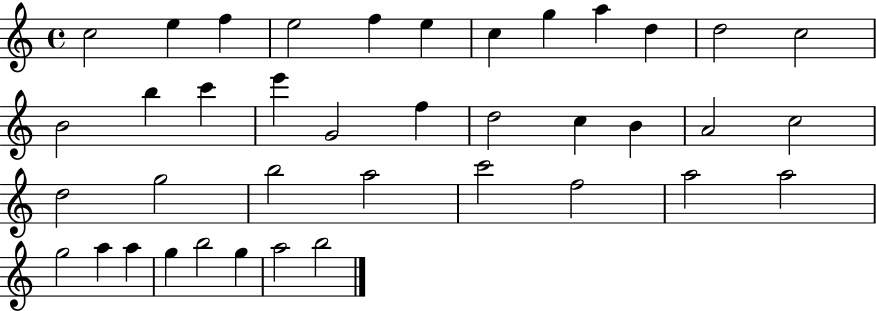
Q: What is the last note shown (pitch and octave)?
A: B5